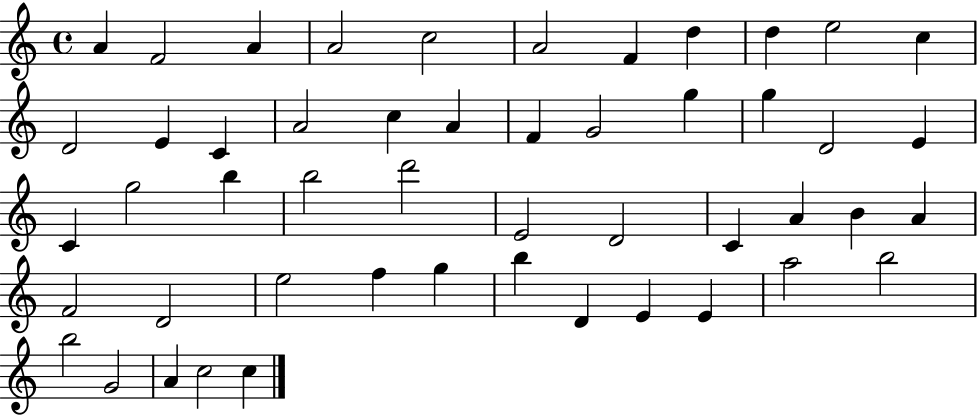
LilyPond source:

{
  \clef treble
  \time 4/4
  \defaultTimeSignature
  \key c \major
  a'4 f'2 a'4 | a'2 c''2 | a'2 f'4 d''4 | d''4 e''2 c''4 | \break d'2 e'4 c'4 | a'2 c''4 a'4 | f'4 g'2 g''4 | g''4 d'2 e'4 | \break c'4 g''2 b''4 | b''2 d'''2 | e'2 d'2 | c'4 a'4 b'4 a'4 | \break f'2 d'2 | e''2 f''4 g''4 | b''4 d'4 e'4 e'4 | a''2 b''2 | \break b''2 g'2 | a'4 c''2 c''4 | \bar "|."
}